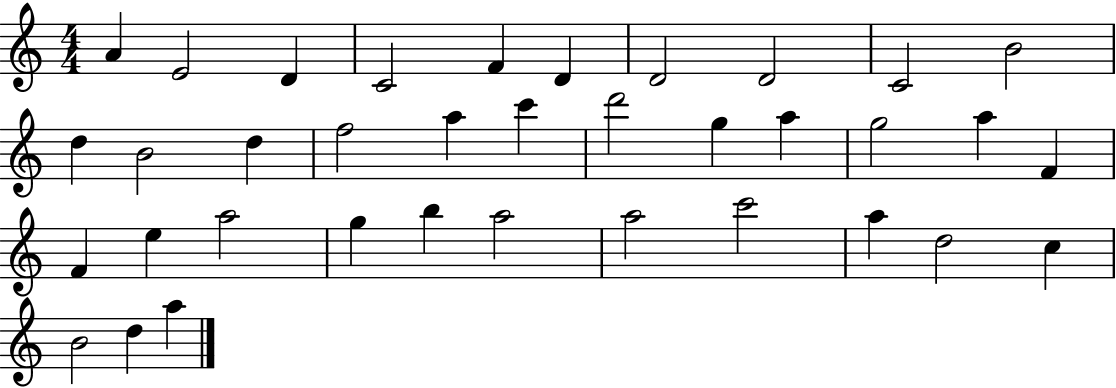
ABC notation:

X:1
T:
M:4/4
L:1/8
K:C
A2 E4 D2 | C4 F2 D2 | D4 D4 | C4 B4 |
d2 B4 d2 | f4 a2 c'2 | d'4 g2 a2 | g4 a2 F2 |
F2 e2 a4 | g2 b2 a4 | a4 c'4 | a2 d4 c2 |
B4 d2 a2 |]